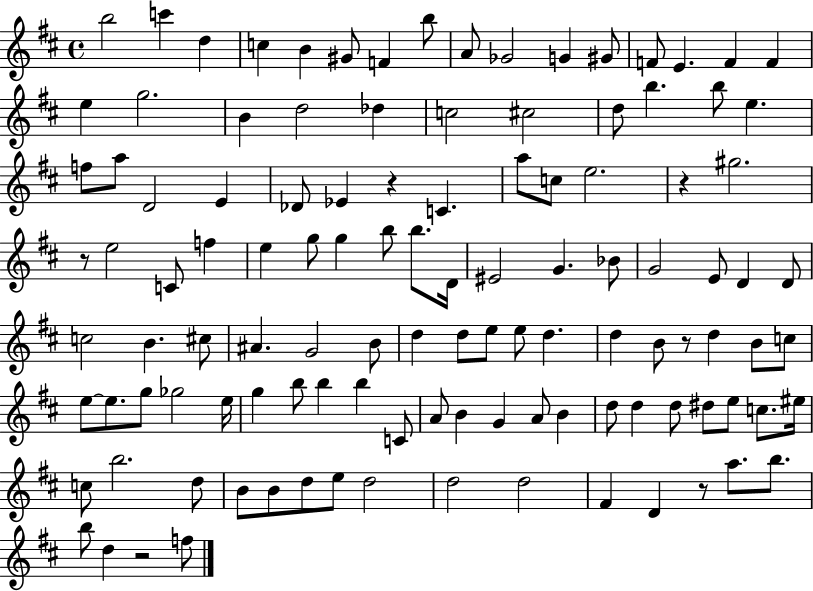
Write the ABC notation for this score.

X:1
T:
M:C
L:1/8
K:D
b4 =c'2 d2 | =c2 B2 ^G =F2 b | A _G4 =G2 ^G | =F E3 =F2 =F2 |
e2 g6 | B2 d4 _d2 | =c4 ^c4 | d b3 b e3 |
=f a D4 E2 | _D _E2 z2 =C3 | a =c e6 | z2 ^g6 |
z e4 =C =f2 | e2 g g2 b b3/2 D/2 | ^E4 G3 _B | G4 E D2 D |
=c4 B3 ^c | ^A3 G4 B | d2 d e e d3 | d2 B z d2 B =c |
e- e3/2 g _g4 e/2 | g2 b b2 b2 =C | A B2 G2 A B2 | d d2 d ^d e =c3/2 ^e/2 |
=c b6 d | B B d e d4 | d4 d4 | F2 D2 z a3/2 b3/2 |
b d2 z4 =f |]